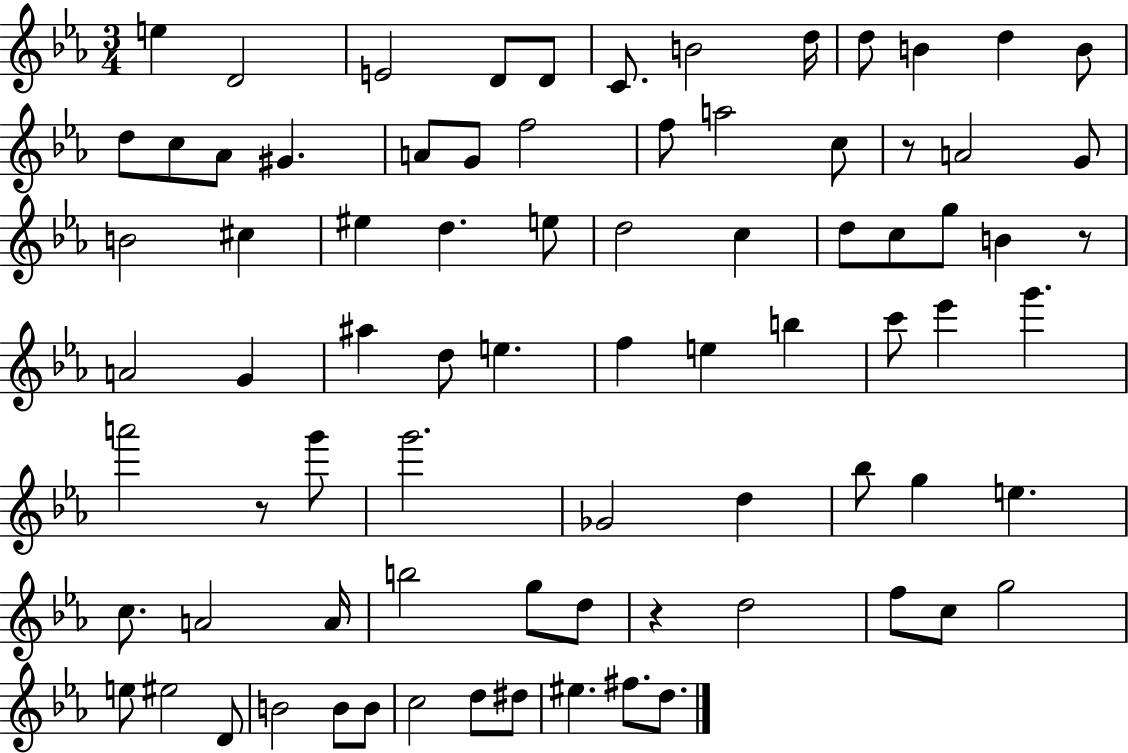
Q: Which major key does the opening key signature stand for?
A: Eb major